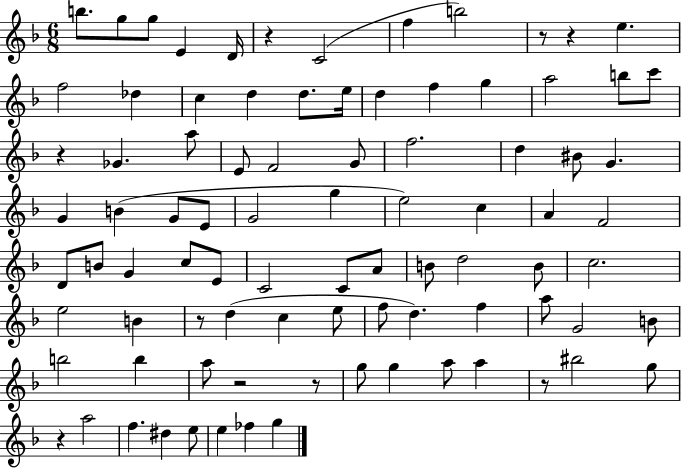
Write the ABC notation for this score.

X:1
T:
M:6/8
L:1/8
K:F
=b3/2 g g E2 D/2 | z2 (C4 | f2 =b4) | z z2 e3 |
f4 _d2 | c2 d2 d3/2 e/2 | d2 f2 g2 | a4 =b c' |
z2 _G3 a | E F4 G | f6 | d2 ^B G3 |
G2 (=B2 G E | G4 g2 | e4) c2 | A2 F4 |
D =B G2 c E | C4 C A | =B d4 =B | c6 |
e4 =B2 | z (d2 c2 e | f d3) f2 | a G4 =B |
=b4 =b2 | a z4 z | g g2 a a2 | z ^b4 g |
z2 a4 | f3 ^d2 e | e2 _f2 g2 |]